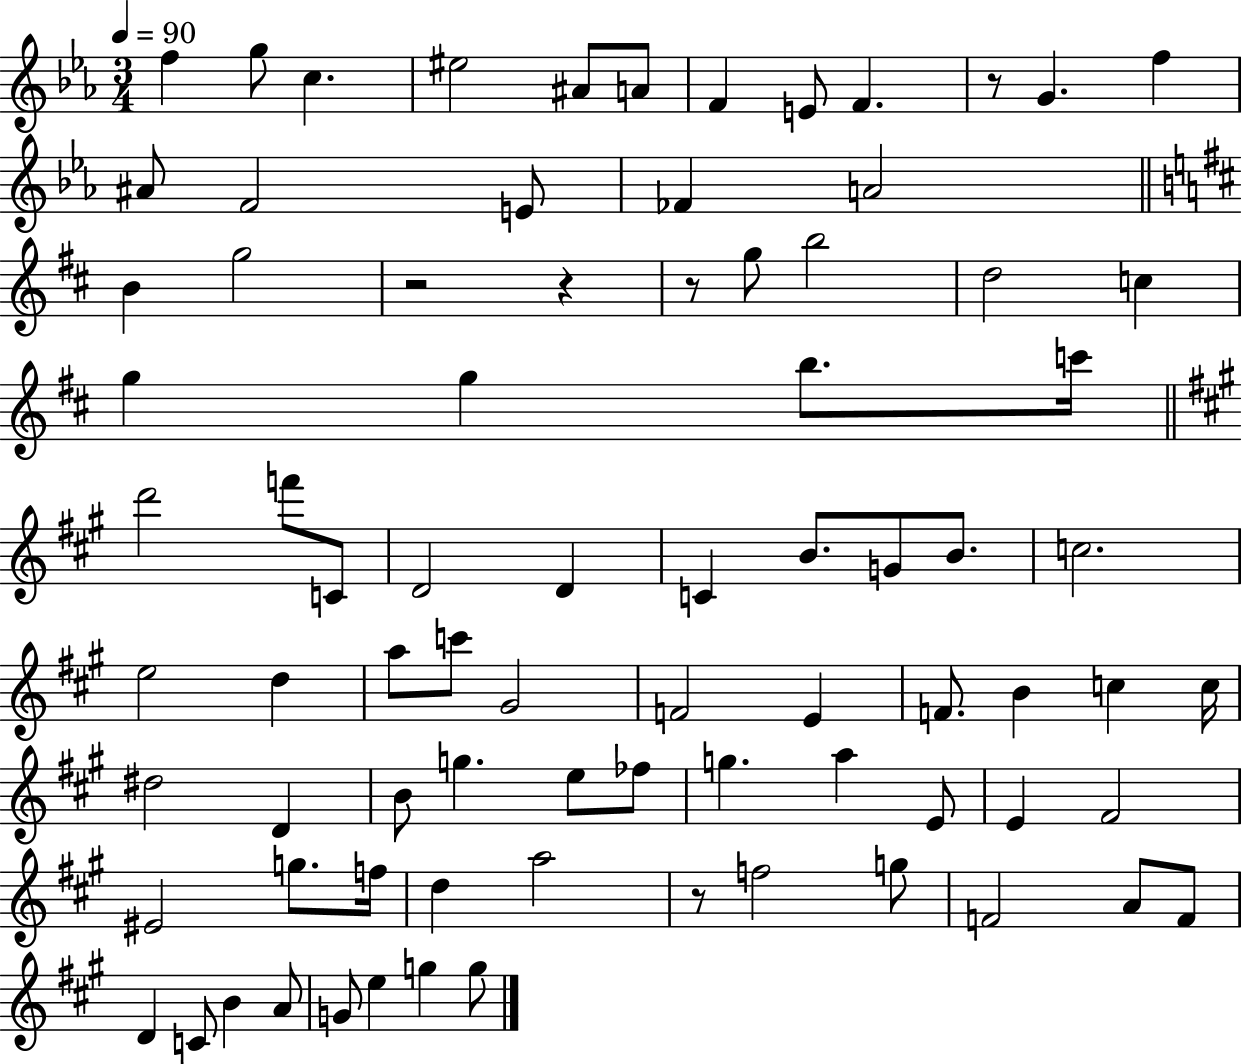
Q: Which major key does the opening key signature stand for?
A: Eb major